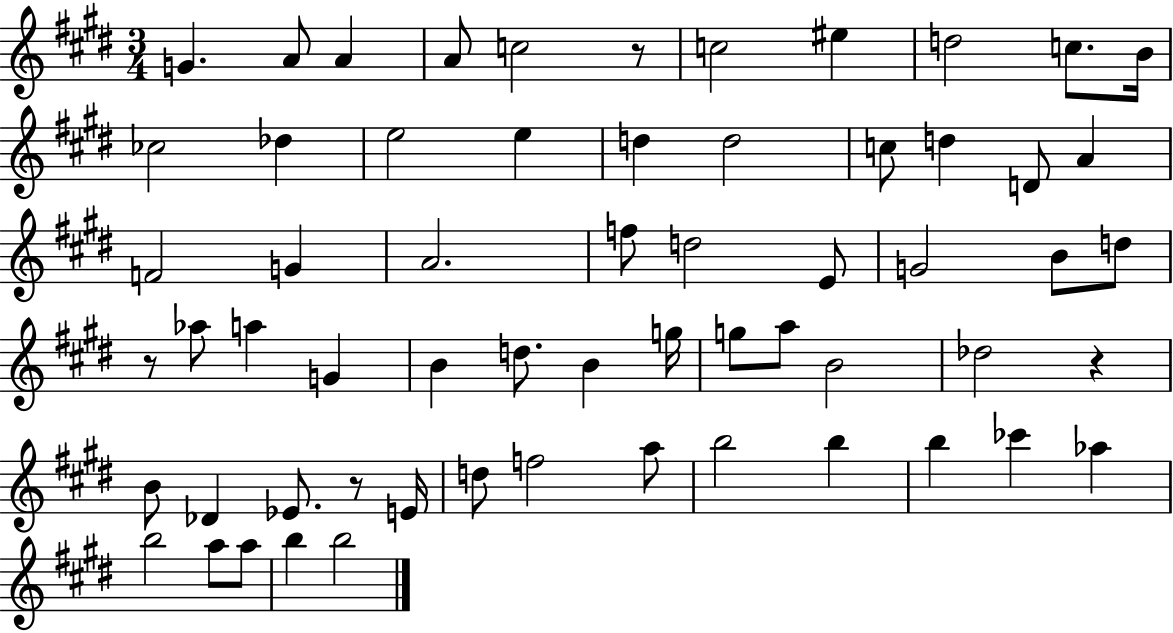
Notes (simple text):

G4/q. A4/e A4/q A4/e C5/h R/e C5/h E#5/q D5/h C5/e. B4/s Cb5/h Db5/q E5/h E5/q D5/q D5/h C5/e D5/q D4/e A4/q F4/h G4/q A4/h. F5/e D5/h E4/e G4/h B4/e D5/e R/e Ab5/e A5/q G4/q B4/q D5/e. B4/q G5/s G5/e A5/e B4/h Db5/h R/q B4/e Db4/q Eb4/e. R/e E4/s D5/e F5/h A5/e B5/h B5/q B5/q Cb6/q Ab5/q B5/h A5/e A5/e B5/q B5/h